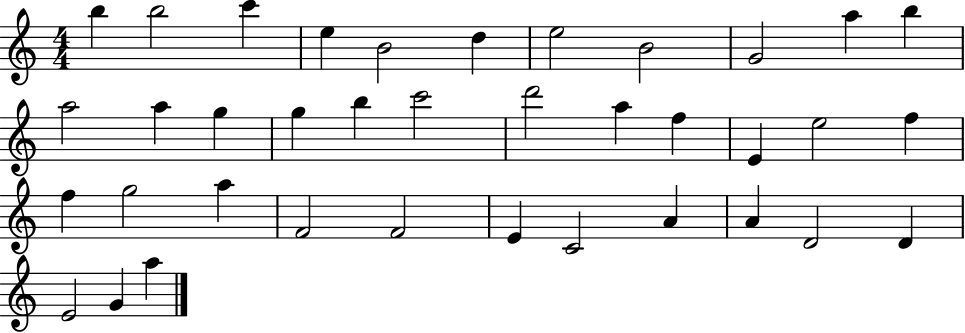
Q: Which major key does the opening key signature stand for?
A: C major